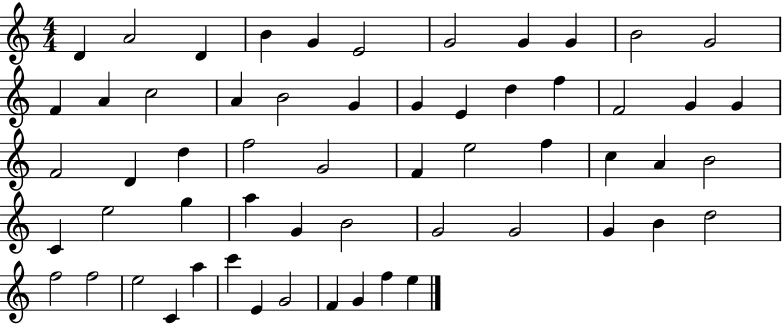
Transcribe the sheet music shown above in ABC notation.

X:1
T:
M:4/4
L:1/8
K:C
D2 A4 D2 | B2 G2 E4 | G4 G2 G2 | B4 G4 |
F2 A2 c4 | A2 B4 G2 | G2 E2 d2 f2 | F4 G2 G2 |
F4 D2 d2 | f4 G4 | F2 e4 f2 | c2 A2 B4 |
C2 e4 g2 | a2 G2 B4 | G4 G4 | G2 B2 d4 |
f4 f4 | e4 C2 a2 | c'2 E2 G4 | F2 G2 f2 e2 |]